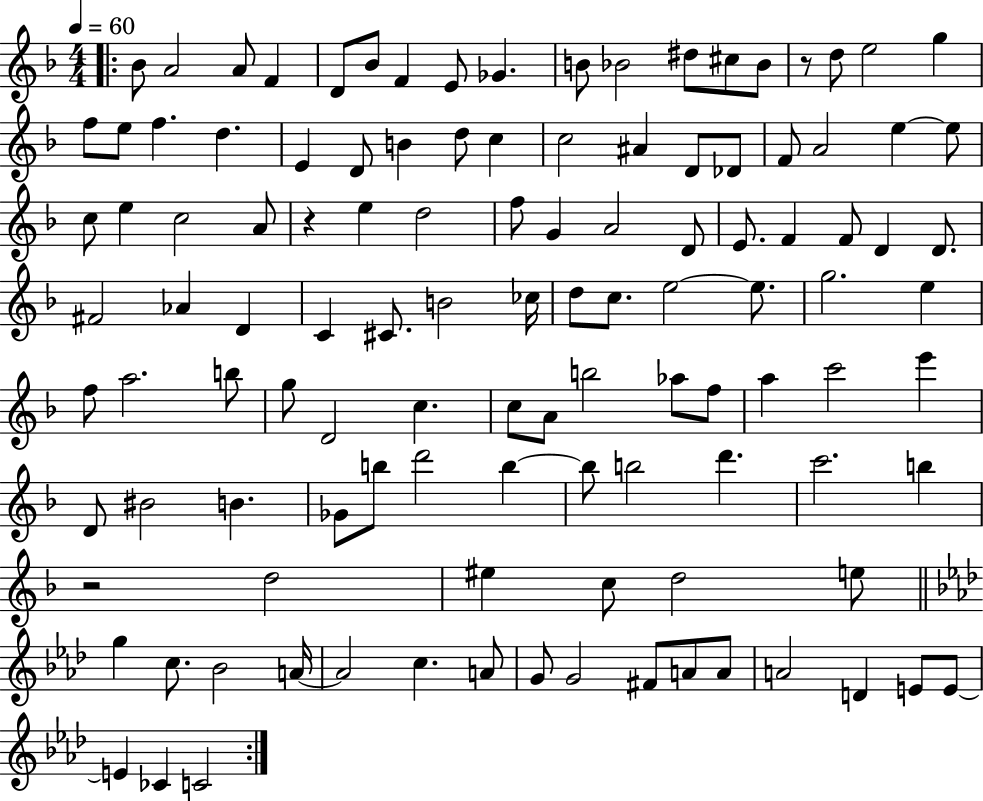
{
  \clef treble
  \numericTimeSignature
  \time 4/4
  \key f \major
  \tempo 4 = 60
  \repeat volta 2 { \bar ".|:" bes'8 a'2 a'8 f'4 | d'8 bes'8 f'4 e'8 ges'4. | b'8 bes'2 dis''8 cis''8 bes'8 | r8 d''8 e''2 g''4 | \break f''8 e''8 f''4. d''4. | e'4 d'8 b'4 d''8 c''4 | c''2 ais'4 d'8 des'8 | f'8 a'2 e''4~ e''8 | \break c''8 e''4 c''2 a'8 | r4 e''4 d''2 | f''8 g'4 a'2 d'8 | e'8. f'4 f'8 d'4 d'8. | \break fis'2 aes'4 d'4 | c'4 cis'8. b'2 ces''16 | d''8 c''8. e''2~ e''8. | g''2. e''4 | \break f''8 a''2. b''8 | g''8 d'2 c''4. | c''8 a'8 b''2 aes''8 f''8 | a''4 c'''2 e'''4 | \break d'8 bis'2 b'4. | ges'8 b''8 d'''2 b''4~ | b''8 b''2 d'''4. | c'''2. b''4 | \break r2 d''2 | eis''4 c''8 d''2 e''8 | \bar "||" \break \key f \minor g''4 c''8. bes'2 a'16~ | a'2 c''4. a'8 | g'8 g'2 fis'8 a'8 a'8 | a'2 d'4 e'8 e'8~ | \break e'4 ces'4 c'2 | }
}